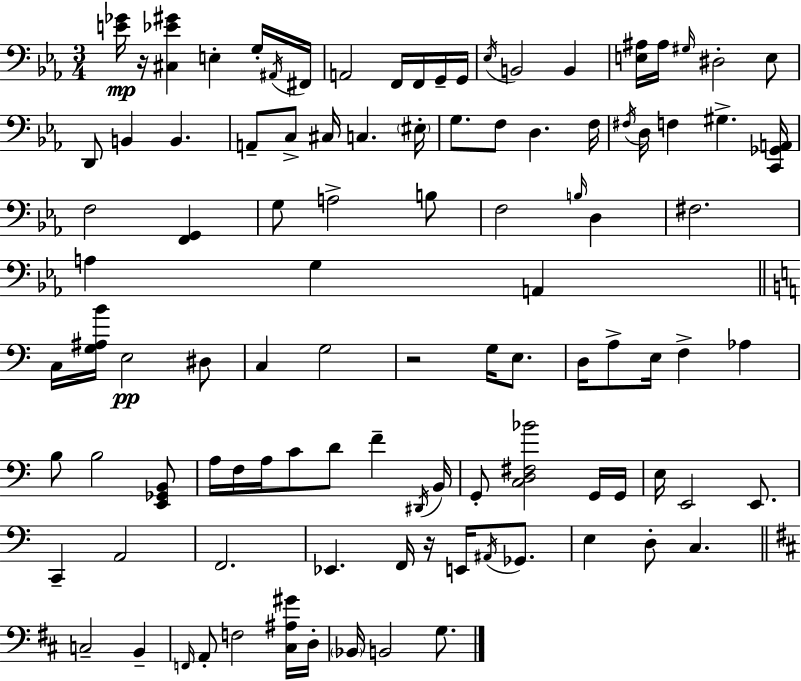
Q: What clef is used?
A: bass